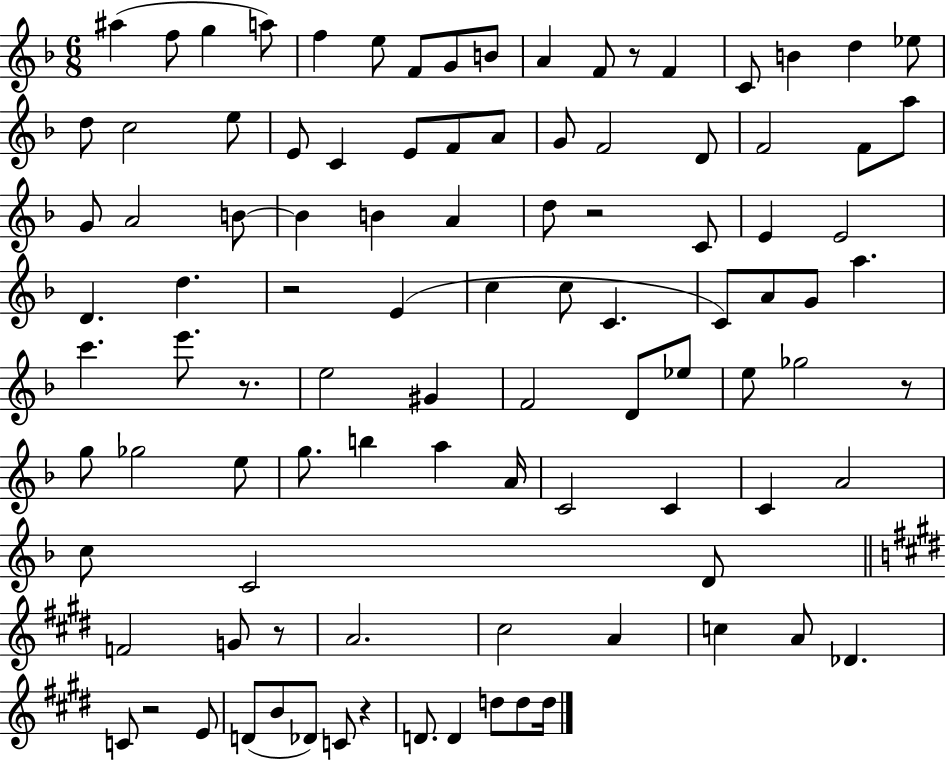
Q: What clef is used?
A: treble